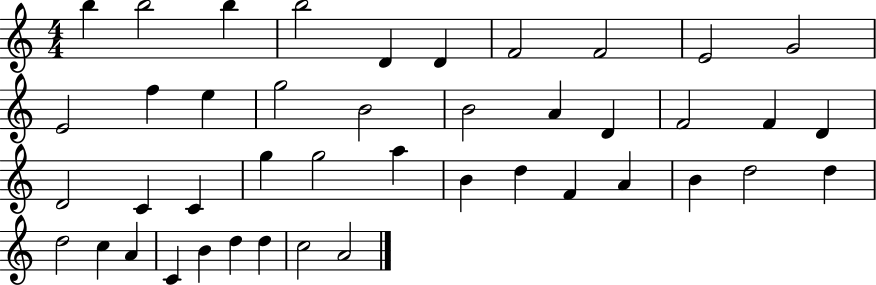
X:1
T:
M:4/4
L:1/8
K:C
b2 b4 b2 | b4 D2 D2 | F4 F4 | E4 G4 |
E4 f2 e2 | g4 B4 | B4 A2 D2 | F4 F2 D2 |
D4 C2 C2 | g2 g4 a2 | B2 d2 F2 A2 | B2 d4 d2 |
d4 c2 A2 | C2 B2 d2 d2 | c4 A4 |]